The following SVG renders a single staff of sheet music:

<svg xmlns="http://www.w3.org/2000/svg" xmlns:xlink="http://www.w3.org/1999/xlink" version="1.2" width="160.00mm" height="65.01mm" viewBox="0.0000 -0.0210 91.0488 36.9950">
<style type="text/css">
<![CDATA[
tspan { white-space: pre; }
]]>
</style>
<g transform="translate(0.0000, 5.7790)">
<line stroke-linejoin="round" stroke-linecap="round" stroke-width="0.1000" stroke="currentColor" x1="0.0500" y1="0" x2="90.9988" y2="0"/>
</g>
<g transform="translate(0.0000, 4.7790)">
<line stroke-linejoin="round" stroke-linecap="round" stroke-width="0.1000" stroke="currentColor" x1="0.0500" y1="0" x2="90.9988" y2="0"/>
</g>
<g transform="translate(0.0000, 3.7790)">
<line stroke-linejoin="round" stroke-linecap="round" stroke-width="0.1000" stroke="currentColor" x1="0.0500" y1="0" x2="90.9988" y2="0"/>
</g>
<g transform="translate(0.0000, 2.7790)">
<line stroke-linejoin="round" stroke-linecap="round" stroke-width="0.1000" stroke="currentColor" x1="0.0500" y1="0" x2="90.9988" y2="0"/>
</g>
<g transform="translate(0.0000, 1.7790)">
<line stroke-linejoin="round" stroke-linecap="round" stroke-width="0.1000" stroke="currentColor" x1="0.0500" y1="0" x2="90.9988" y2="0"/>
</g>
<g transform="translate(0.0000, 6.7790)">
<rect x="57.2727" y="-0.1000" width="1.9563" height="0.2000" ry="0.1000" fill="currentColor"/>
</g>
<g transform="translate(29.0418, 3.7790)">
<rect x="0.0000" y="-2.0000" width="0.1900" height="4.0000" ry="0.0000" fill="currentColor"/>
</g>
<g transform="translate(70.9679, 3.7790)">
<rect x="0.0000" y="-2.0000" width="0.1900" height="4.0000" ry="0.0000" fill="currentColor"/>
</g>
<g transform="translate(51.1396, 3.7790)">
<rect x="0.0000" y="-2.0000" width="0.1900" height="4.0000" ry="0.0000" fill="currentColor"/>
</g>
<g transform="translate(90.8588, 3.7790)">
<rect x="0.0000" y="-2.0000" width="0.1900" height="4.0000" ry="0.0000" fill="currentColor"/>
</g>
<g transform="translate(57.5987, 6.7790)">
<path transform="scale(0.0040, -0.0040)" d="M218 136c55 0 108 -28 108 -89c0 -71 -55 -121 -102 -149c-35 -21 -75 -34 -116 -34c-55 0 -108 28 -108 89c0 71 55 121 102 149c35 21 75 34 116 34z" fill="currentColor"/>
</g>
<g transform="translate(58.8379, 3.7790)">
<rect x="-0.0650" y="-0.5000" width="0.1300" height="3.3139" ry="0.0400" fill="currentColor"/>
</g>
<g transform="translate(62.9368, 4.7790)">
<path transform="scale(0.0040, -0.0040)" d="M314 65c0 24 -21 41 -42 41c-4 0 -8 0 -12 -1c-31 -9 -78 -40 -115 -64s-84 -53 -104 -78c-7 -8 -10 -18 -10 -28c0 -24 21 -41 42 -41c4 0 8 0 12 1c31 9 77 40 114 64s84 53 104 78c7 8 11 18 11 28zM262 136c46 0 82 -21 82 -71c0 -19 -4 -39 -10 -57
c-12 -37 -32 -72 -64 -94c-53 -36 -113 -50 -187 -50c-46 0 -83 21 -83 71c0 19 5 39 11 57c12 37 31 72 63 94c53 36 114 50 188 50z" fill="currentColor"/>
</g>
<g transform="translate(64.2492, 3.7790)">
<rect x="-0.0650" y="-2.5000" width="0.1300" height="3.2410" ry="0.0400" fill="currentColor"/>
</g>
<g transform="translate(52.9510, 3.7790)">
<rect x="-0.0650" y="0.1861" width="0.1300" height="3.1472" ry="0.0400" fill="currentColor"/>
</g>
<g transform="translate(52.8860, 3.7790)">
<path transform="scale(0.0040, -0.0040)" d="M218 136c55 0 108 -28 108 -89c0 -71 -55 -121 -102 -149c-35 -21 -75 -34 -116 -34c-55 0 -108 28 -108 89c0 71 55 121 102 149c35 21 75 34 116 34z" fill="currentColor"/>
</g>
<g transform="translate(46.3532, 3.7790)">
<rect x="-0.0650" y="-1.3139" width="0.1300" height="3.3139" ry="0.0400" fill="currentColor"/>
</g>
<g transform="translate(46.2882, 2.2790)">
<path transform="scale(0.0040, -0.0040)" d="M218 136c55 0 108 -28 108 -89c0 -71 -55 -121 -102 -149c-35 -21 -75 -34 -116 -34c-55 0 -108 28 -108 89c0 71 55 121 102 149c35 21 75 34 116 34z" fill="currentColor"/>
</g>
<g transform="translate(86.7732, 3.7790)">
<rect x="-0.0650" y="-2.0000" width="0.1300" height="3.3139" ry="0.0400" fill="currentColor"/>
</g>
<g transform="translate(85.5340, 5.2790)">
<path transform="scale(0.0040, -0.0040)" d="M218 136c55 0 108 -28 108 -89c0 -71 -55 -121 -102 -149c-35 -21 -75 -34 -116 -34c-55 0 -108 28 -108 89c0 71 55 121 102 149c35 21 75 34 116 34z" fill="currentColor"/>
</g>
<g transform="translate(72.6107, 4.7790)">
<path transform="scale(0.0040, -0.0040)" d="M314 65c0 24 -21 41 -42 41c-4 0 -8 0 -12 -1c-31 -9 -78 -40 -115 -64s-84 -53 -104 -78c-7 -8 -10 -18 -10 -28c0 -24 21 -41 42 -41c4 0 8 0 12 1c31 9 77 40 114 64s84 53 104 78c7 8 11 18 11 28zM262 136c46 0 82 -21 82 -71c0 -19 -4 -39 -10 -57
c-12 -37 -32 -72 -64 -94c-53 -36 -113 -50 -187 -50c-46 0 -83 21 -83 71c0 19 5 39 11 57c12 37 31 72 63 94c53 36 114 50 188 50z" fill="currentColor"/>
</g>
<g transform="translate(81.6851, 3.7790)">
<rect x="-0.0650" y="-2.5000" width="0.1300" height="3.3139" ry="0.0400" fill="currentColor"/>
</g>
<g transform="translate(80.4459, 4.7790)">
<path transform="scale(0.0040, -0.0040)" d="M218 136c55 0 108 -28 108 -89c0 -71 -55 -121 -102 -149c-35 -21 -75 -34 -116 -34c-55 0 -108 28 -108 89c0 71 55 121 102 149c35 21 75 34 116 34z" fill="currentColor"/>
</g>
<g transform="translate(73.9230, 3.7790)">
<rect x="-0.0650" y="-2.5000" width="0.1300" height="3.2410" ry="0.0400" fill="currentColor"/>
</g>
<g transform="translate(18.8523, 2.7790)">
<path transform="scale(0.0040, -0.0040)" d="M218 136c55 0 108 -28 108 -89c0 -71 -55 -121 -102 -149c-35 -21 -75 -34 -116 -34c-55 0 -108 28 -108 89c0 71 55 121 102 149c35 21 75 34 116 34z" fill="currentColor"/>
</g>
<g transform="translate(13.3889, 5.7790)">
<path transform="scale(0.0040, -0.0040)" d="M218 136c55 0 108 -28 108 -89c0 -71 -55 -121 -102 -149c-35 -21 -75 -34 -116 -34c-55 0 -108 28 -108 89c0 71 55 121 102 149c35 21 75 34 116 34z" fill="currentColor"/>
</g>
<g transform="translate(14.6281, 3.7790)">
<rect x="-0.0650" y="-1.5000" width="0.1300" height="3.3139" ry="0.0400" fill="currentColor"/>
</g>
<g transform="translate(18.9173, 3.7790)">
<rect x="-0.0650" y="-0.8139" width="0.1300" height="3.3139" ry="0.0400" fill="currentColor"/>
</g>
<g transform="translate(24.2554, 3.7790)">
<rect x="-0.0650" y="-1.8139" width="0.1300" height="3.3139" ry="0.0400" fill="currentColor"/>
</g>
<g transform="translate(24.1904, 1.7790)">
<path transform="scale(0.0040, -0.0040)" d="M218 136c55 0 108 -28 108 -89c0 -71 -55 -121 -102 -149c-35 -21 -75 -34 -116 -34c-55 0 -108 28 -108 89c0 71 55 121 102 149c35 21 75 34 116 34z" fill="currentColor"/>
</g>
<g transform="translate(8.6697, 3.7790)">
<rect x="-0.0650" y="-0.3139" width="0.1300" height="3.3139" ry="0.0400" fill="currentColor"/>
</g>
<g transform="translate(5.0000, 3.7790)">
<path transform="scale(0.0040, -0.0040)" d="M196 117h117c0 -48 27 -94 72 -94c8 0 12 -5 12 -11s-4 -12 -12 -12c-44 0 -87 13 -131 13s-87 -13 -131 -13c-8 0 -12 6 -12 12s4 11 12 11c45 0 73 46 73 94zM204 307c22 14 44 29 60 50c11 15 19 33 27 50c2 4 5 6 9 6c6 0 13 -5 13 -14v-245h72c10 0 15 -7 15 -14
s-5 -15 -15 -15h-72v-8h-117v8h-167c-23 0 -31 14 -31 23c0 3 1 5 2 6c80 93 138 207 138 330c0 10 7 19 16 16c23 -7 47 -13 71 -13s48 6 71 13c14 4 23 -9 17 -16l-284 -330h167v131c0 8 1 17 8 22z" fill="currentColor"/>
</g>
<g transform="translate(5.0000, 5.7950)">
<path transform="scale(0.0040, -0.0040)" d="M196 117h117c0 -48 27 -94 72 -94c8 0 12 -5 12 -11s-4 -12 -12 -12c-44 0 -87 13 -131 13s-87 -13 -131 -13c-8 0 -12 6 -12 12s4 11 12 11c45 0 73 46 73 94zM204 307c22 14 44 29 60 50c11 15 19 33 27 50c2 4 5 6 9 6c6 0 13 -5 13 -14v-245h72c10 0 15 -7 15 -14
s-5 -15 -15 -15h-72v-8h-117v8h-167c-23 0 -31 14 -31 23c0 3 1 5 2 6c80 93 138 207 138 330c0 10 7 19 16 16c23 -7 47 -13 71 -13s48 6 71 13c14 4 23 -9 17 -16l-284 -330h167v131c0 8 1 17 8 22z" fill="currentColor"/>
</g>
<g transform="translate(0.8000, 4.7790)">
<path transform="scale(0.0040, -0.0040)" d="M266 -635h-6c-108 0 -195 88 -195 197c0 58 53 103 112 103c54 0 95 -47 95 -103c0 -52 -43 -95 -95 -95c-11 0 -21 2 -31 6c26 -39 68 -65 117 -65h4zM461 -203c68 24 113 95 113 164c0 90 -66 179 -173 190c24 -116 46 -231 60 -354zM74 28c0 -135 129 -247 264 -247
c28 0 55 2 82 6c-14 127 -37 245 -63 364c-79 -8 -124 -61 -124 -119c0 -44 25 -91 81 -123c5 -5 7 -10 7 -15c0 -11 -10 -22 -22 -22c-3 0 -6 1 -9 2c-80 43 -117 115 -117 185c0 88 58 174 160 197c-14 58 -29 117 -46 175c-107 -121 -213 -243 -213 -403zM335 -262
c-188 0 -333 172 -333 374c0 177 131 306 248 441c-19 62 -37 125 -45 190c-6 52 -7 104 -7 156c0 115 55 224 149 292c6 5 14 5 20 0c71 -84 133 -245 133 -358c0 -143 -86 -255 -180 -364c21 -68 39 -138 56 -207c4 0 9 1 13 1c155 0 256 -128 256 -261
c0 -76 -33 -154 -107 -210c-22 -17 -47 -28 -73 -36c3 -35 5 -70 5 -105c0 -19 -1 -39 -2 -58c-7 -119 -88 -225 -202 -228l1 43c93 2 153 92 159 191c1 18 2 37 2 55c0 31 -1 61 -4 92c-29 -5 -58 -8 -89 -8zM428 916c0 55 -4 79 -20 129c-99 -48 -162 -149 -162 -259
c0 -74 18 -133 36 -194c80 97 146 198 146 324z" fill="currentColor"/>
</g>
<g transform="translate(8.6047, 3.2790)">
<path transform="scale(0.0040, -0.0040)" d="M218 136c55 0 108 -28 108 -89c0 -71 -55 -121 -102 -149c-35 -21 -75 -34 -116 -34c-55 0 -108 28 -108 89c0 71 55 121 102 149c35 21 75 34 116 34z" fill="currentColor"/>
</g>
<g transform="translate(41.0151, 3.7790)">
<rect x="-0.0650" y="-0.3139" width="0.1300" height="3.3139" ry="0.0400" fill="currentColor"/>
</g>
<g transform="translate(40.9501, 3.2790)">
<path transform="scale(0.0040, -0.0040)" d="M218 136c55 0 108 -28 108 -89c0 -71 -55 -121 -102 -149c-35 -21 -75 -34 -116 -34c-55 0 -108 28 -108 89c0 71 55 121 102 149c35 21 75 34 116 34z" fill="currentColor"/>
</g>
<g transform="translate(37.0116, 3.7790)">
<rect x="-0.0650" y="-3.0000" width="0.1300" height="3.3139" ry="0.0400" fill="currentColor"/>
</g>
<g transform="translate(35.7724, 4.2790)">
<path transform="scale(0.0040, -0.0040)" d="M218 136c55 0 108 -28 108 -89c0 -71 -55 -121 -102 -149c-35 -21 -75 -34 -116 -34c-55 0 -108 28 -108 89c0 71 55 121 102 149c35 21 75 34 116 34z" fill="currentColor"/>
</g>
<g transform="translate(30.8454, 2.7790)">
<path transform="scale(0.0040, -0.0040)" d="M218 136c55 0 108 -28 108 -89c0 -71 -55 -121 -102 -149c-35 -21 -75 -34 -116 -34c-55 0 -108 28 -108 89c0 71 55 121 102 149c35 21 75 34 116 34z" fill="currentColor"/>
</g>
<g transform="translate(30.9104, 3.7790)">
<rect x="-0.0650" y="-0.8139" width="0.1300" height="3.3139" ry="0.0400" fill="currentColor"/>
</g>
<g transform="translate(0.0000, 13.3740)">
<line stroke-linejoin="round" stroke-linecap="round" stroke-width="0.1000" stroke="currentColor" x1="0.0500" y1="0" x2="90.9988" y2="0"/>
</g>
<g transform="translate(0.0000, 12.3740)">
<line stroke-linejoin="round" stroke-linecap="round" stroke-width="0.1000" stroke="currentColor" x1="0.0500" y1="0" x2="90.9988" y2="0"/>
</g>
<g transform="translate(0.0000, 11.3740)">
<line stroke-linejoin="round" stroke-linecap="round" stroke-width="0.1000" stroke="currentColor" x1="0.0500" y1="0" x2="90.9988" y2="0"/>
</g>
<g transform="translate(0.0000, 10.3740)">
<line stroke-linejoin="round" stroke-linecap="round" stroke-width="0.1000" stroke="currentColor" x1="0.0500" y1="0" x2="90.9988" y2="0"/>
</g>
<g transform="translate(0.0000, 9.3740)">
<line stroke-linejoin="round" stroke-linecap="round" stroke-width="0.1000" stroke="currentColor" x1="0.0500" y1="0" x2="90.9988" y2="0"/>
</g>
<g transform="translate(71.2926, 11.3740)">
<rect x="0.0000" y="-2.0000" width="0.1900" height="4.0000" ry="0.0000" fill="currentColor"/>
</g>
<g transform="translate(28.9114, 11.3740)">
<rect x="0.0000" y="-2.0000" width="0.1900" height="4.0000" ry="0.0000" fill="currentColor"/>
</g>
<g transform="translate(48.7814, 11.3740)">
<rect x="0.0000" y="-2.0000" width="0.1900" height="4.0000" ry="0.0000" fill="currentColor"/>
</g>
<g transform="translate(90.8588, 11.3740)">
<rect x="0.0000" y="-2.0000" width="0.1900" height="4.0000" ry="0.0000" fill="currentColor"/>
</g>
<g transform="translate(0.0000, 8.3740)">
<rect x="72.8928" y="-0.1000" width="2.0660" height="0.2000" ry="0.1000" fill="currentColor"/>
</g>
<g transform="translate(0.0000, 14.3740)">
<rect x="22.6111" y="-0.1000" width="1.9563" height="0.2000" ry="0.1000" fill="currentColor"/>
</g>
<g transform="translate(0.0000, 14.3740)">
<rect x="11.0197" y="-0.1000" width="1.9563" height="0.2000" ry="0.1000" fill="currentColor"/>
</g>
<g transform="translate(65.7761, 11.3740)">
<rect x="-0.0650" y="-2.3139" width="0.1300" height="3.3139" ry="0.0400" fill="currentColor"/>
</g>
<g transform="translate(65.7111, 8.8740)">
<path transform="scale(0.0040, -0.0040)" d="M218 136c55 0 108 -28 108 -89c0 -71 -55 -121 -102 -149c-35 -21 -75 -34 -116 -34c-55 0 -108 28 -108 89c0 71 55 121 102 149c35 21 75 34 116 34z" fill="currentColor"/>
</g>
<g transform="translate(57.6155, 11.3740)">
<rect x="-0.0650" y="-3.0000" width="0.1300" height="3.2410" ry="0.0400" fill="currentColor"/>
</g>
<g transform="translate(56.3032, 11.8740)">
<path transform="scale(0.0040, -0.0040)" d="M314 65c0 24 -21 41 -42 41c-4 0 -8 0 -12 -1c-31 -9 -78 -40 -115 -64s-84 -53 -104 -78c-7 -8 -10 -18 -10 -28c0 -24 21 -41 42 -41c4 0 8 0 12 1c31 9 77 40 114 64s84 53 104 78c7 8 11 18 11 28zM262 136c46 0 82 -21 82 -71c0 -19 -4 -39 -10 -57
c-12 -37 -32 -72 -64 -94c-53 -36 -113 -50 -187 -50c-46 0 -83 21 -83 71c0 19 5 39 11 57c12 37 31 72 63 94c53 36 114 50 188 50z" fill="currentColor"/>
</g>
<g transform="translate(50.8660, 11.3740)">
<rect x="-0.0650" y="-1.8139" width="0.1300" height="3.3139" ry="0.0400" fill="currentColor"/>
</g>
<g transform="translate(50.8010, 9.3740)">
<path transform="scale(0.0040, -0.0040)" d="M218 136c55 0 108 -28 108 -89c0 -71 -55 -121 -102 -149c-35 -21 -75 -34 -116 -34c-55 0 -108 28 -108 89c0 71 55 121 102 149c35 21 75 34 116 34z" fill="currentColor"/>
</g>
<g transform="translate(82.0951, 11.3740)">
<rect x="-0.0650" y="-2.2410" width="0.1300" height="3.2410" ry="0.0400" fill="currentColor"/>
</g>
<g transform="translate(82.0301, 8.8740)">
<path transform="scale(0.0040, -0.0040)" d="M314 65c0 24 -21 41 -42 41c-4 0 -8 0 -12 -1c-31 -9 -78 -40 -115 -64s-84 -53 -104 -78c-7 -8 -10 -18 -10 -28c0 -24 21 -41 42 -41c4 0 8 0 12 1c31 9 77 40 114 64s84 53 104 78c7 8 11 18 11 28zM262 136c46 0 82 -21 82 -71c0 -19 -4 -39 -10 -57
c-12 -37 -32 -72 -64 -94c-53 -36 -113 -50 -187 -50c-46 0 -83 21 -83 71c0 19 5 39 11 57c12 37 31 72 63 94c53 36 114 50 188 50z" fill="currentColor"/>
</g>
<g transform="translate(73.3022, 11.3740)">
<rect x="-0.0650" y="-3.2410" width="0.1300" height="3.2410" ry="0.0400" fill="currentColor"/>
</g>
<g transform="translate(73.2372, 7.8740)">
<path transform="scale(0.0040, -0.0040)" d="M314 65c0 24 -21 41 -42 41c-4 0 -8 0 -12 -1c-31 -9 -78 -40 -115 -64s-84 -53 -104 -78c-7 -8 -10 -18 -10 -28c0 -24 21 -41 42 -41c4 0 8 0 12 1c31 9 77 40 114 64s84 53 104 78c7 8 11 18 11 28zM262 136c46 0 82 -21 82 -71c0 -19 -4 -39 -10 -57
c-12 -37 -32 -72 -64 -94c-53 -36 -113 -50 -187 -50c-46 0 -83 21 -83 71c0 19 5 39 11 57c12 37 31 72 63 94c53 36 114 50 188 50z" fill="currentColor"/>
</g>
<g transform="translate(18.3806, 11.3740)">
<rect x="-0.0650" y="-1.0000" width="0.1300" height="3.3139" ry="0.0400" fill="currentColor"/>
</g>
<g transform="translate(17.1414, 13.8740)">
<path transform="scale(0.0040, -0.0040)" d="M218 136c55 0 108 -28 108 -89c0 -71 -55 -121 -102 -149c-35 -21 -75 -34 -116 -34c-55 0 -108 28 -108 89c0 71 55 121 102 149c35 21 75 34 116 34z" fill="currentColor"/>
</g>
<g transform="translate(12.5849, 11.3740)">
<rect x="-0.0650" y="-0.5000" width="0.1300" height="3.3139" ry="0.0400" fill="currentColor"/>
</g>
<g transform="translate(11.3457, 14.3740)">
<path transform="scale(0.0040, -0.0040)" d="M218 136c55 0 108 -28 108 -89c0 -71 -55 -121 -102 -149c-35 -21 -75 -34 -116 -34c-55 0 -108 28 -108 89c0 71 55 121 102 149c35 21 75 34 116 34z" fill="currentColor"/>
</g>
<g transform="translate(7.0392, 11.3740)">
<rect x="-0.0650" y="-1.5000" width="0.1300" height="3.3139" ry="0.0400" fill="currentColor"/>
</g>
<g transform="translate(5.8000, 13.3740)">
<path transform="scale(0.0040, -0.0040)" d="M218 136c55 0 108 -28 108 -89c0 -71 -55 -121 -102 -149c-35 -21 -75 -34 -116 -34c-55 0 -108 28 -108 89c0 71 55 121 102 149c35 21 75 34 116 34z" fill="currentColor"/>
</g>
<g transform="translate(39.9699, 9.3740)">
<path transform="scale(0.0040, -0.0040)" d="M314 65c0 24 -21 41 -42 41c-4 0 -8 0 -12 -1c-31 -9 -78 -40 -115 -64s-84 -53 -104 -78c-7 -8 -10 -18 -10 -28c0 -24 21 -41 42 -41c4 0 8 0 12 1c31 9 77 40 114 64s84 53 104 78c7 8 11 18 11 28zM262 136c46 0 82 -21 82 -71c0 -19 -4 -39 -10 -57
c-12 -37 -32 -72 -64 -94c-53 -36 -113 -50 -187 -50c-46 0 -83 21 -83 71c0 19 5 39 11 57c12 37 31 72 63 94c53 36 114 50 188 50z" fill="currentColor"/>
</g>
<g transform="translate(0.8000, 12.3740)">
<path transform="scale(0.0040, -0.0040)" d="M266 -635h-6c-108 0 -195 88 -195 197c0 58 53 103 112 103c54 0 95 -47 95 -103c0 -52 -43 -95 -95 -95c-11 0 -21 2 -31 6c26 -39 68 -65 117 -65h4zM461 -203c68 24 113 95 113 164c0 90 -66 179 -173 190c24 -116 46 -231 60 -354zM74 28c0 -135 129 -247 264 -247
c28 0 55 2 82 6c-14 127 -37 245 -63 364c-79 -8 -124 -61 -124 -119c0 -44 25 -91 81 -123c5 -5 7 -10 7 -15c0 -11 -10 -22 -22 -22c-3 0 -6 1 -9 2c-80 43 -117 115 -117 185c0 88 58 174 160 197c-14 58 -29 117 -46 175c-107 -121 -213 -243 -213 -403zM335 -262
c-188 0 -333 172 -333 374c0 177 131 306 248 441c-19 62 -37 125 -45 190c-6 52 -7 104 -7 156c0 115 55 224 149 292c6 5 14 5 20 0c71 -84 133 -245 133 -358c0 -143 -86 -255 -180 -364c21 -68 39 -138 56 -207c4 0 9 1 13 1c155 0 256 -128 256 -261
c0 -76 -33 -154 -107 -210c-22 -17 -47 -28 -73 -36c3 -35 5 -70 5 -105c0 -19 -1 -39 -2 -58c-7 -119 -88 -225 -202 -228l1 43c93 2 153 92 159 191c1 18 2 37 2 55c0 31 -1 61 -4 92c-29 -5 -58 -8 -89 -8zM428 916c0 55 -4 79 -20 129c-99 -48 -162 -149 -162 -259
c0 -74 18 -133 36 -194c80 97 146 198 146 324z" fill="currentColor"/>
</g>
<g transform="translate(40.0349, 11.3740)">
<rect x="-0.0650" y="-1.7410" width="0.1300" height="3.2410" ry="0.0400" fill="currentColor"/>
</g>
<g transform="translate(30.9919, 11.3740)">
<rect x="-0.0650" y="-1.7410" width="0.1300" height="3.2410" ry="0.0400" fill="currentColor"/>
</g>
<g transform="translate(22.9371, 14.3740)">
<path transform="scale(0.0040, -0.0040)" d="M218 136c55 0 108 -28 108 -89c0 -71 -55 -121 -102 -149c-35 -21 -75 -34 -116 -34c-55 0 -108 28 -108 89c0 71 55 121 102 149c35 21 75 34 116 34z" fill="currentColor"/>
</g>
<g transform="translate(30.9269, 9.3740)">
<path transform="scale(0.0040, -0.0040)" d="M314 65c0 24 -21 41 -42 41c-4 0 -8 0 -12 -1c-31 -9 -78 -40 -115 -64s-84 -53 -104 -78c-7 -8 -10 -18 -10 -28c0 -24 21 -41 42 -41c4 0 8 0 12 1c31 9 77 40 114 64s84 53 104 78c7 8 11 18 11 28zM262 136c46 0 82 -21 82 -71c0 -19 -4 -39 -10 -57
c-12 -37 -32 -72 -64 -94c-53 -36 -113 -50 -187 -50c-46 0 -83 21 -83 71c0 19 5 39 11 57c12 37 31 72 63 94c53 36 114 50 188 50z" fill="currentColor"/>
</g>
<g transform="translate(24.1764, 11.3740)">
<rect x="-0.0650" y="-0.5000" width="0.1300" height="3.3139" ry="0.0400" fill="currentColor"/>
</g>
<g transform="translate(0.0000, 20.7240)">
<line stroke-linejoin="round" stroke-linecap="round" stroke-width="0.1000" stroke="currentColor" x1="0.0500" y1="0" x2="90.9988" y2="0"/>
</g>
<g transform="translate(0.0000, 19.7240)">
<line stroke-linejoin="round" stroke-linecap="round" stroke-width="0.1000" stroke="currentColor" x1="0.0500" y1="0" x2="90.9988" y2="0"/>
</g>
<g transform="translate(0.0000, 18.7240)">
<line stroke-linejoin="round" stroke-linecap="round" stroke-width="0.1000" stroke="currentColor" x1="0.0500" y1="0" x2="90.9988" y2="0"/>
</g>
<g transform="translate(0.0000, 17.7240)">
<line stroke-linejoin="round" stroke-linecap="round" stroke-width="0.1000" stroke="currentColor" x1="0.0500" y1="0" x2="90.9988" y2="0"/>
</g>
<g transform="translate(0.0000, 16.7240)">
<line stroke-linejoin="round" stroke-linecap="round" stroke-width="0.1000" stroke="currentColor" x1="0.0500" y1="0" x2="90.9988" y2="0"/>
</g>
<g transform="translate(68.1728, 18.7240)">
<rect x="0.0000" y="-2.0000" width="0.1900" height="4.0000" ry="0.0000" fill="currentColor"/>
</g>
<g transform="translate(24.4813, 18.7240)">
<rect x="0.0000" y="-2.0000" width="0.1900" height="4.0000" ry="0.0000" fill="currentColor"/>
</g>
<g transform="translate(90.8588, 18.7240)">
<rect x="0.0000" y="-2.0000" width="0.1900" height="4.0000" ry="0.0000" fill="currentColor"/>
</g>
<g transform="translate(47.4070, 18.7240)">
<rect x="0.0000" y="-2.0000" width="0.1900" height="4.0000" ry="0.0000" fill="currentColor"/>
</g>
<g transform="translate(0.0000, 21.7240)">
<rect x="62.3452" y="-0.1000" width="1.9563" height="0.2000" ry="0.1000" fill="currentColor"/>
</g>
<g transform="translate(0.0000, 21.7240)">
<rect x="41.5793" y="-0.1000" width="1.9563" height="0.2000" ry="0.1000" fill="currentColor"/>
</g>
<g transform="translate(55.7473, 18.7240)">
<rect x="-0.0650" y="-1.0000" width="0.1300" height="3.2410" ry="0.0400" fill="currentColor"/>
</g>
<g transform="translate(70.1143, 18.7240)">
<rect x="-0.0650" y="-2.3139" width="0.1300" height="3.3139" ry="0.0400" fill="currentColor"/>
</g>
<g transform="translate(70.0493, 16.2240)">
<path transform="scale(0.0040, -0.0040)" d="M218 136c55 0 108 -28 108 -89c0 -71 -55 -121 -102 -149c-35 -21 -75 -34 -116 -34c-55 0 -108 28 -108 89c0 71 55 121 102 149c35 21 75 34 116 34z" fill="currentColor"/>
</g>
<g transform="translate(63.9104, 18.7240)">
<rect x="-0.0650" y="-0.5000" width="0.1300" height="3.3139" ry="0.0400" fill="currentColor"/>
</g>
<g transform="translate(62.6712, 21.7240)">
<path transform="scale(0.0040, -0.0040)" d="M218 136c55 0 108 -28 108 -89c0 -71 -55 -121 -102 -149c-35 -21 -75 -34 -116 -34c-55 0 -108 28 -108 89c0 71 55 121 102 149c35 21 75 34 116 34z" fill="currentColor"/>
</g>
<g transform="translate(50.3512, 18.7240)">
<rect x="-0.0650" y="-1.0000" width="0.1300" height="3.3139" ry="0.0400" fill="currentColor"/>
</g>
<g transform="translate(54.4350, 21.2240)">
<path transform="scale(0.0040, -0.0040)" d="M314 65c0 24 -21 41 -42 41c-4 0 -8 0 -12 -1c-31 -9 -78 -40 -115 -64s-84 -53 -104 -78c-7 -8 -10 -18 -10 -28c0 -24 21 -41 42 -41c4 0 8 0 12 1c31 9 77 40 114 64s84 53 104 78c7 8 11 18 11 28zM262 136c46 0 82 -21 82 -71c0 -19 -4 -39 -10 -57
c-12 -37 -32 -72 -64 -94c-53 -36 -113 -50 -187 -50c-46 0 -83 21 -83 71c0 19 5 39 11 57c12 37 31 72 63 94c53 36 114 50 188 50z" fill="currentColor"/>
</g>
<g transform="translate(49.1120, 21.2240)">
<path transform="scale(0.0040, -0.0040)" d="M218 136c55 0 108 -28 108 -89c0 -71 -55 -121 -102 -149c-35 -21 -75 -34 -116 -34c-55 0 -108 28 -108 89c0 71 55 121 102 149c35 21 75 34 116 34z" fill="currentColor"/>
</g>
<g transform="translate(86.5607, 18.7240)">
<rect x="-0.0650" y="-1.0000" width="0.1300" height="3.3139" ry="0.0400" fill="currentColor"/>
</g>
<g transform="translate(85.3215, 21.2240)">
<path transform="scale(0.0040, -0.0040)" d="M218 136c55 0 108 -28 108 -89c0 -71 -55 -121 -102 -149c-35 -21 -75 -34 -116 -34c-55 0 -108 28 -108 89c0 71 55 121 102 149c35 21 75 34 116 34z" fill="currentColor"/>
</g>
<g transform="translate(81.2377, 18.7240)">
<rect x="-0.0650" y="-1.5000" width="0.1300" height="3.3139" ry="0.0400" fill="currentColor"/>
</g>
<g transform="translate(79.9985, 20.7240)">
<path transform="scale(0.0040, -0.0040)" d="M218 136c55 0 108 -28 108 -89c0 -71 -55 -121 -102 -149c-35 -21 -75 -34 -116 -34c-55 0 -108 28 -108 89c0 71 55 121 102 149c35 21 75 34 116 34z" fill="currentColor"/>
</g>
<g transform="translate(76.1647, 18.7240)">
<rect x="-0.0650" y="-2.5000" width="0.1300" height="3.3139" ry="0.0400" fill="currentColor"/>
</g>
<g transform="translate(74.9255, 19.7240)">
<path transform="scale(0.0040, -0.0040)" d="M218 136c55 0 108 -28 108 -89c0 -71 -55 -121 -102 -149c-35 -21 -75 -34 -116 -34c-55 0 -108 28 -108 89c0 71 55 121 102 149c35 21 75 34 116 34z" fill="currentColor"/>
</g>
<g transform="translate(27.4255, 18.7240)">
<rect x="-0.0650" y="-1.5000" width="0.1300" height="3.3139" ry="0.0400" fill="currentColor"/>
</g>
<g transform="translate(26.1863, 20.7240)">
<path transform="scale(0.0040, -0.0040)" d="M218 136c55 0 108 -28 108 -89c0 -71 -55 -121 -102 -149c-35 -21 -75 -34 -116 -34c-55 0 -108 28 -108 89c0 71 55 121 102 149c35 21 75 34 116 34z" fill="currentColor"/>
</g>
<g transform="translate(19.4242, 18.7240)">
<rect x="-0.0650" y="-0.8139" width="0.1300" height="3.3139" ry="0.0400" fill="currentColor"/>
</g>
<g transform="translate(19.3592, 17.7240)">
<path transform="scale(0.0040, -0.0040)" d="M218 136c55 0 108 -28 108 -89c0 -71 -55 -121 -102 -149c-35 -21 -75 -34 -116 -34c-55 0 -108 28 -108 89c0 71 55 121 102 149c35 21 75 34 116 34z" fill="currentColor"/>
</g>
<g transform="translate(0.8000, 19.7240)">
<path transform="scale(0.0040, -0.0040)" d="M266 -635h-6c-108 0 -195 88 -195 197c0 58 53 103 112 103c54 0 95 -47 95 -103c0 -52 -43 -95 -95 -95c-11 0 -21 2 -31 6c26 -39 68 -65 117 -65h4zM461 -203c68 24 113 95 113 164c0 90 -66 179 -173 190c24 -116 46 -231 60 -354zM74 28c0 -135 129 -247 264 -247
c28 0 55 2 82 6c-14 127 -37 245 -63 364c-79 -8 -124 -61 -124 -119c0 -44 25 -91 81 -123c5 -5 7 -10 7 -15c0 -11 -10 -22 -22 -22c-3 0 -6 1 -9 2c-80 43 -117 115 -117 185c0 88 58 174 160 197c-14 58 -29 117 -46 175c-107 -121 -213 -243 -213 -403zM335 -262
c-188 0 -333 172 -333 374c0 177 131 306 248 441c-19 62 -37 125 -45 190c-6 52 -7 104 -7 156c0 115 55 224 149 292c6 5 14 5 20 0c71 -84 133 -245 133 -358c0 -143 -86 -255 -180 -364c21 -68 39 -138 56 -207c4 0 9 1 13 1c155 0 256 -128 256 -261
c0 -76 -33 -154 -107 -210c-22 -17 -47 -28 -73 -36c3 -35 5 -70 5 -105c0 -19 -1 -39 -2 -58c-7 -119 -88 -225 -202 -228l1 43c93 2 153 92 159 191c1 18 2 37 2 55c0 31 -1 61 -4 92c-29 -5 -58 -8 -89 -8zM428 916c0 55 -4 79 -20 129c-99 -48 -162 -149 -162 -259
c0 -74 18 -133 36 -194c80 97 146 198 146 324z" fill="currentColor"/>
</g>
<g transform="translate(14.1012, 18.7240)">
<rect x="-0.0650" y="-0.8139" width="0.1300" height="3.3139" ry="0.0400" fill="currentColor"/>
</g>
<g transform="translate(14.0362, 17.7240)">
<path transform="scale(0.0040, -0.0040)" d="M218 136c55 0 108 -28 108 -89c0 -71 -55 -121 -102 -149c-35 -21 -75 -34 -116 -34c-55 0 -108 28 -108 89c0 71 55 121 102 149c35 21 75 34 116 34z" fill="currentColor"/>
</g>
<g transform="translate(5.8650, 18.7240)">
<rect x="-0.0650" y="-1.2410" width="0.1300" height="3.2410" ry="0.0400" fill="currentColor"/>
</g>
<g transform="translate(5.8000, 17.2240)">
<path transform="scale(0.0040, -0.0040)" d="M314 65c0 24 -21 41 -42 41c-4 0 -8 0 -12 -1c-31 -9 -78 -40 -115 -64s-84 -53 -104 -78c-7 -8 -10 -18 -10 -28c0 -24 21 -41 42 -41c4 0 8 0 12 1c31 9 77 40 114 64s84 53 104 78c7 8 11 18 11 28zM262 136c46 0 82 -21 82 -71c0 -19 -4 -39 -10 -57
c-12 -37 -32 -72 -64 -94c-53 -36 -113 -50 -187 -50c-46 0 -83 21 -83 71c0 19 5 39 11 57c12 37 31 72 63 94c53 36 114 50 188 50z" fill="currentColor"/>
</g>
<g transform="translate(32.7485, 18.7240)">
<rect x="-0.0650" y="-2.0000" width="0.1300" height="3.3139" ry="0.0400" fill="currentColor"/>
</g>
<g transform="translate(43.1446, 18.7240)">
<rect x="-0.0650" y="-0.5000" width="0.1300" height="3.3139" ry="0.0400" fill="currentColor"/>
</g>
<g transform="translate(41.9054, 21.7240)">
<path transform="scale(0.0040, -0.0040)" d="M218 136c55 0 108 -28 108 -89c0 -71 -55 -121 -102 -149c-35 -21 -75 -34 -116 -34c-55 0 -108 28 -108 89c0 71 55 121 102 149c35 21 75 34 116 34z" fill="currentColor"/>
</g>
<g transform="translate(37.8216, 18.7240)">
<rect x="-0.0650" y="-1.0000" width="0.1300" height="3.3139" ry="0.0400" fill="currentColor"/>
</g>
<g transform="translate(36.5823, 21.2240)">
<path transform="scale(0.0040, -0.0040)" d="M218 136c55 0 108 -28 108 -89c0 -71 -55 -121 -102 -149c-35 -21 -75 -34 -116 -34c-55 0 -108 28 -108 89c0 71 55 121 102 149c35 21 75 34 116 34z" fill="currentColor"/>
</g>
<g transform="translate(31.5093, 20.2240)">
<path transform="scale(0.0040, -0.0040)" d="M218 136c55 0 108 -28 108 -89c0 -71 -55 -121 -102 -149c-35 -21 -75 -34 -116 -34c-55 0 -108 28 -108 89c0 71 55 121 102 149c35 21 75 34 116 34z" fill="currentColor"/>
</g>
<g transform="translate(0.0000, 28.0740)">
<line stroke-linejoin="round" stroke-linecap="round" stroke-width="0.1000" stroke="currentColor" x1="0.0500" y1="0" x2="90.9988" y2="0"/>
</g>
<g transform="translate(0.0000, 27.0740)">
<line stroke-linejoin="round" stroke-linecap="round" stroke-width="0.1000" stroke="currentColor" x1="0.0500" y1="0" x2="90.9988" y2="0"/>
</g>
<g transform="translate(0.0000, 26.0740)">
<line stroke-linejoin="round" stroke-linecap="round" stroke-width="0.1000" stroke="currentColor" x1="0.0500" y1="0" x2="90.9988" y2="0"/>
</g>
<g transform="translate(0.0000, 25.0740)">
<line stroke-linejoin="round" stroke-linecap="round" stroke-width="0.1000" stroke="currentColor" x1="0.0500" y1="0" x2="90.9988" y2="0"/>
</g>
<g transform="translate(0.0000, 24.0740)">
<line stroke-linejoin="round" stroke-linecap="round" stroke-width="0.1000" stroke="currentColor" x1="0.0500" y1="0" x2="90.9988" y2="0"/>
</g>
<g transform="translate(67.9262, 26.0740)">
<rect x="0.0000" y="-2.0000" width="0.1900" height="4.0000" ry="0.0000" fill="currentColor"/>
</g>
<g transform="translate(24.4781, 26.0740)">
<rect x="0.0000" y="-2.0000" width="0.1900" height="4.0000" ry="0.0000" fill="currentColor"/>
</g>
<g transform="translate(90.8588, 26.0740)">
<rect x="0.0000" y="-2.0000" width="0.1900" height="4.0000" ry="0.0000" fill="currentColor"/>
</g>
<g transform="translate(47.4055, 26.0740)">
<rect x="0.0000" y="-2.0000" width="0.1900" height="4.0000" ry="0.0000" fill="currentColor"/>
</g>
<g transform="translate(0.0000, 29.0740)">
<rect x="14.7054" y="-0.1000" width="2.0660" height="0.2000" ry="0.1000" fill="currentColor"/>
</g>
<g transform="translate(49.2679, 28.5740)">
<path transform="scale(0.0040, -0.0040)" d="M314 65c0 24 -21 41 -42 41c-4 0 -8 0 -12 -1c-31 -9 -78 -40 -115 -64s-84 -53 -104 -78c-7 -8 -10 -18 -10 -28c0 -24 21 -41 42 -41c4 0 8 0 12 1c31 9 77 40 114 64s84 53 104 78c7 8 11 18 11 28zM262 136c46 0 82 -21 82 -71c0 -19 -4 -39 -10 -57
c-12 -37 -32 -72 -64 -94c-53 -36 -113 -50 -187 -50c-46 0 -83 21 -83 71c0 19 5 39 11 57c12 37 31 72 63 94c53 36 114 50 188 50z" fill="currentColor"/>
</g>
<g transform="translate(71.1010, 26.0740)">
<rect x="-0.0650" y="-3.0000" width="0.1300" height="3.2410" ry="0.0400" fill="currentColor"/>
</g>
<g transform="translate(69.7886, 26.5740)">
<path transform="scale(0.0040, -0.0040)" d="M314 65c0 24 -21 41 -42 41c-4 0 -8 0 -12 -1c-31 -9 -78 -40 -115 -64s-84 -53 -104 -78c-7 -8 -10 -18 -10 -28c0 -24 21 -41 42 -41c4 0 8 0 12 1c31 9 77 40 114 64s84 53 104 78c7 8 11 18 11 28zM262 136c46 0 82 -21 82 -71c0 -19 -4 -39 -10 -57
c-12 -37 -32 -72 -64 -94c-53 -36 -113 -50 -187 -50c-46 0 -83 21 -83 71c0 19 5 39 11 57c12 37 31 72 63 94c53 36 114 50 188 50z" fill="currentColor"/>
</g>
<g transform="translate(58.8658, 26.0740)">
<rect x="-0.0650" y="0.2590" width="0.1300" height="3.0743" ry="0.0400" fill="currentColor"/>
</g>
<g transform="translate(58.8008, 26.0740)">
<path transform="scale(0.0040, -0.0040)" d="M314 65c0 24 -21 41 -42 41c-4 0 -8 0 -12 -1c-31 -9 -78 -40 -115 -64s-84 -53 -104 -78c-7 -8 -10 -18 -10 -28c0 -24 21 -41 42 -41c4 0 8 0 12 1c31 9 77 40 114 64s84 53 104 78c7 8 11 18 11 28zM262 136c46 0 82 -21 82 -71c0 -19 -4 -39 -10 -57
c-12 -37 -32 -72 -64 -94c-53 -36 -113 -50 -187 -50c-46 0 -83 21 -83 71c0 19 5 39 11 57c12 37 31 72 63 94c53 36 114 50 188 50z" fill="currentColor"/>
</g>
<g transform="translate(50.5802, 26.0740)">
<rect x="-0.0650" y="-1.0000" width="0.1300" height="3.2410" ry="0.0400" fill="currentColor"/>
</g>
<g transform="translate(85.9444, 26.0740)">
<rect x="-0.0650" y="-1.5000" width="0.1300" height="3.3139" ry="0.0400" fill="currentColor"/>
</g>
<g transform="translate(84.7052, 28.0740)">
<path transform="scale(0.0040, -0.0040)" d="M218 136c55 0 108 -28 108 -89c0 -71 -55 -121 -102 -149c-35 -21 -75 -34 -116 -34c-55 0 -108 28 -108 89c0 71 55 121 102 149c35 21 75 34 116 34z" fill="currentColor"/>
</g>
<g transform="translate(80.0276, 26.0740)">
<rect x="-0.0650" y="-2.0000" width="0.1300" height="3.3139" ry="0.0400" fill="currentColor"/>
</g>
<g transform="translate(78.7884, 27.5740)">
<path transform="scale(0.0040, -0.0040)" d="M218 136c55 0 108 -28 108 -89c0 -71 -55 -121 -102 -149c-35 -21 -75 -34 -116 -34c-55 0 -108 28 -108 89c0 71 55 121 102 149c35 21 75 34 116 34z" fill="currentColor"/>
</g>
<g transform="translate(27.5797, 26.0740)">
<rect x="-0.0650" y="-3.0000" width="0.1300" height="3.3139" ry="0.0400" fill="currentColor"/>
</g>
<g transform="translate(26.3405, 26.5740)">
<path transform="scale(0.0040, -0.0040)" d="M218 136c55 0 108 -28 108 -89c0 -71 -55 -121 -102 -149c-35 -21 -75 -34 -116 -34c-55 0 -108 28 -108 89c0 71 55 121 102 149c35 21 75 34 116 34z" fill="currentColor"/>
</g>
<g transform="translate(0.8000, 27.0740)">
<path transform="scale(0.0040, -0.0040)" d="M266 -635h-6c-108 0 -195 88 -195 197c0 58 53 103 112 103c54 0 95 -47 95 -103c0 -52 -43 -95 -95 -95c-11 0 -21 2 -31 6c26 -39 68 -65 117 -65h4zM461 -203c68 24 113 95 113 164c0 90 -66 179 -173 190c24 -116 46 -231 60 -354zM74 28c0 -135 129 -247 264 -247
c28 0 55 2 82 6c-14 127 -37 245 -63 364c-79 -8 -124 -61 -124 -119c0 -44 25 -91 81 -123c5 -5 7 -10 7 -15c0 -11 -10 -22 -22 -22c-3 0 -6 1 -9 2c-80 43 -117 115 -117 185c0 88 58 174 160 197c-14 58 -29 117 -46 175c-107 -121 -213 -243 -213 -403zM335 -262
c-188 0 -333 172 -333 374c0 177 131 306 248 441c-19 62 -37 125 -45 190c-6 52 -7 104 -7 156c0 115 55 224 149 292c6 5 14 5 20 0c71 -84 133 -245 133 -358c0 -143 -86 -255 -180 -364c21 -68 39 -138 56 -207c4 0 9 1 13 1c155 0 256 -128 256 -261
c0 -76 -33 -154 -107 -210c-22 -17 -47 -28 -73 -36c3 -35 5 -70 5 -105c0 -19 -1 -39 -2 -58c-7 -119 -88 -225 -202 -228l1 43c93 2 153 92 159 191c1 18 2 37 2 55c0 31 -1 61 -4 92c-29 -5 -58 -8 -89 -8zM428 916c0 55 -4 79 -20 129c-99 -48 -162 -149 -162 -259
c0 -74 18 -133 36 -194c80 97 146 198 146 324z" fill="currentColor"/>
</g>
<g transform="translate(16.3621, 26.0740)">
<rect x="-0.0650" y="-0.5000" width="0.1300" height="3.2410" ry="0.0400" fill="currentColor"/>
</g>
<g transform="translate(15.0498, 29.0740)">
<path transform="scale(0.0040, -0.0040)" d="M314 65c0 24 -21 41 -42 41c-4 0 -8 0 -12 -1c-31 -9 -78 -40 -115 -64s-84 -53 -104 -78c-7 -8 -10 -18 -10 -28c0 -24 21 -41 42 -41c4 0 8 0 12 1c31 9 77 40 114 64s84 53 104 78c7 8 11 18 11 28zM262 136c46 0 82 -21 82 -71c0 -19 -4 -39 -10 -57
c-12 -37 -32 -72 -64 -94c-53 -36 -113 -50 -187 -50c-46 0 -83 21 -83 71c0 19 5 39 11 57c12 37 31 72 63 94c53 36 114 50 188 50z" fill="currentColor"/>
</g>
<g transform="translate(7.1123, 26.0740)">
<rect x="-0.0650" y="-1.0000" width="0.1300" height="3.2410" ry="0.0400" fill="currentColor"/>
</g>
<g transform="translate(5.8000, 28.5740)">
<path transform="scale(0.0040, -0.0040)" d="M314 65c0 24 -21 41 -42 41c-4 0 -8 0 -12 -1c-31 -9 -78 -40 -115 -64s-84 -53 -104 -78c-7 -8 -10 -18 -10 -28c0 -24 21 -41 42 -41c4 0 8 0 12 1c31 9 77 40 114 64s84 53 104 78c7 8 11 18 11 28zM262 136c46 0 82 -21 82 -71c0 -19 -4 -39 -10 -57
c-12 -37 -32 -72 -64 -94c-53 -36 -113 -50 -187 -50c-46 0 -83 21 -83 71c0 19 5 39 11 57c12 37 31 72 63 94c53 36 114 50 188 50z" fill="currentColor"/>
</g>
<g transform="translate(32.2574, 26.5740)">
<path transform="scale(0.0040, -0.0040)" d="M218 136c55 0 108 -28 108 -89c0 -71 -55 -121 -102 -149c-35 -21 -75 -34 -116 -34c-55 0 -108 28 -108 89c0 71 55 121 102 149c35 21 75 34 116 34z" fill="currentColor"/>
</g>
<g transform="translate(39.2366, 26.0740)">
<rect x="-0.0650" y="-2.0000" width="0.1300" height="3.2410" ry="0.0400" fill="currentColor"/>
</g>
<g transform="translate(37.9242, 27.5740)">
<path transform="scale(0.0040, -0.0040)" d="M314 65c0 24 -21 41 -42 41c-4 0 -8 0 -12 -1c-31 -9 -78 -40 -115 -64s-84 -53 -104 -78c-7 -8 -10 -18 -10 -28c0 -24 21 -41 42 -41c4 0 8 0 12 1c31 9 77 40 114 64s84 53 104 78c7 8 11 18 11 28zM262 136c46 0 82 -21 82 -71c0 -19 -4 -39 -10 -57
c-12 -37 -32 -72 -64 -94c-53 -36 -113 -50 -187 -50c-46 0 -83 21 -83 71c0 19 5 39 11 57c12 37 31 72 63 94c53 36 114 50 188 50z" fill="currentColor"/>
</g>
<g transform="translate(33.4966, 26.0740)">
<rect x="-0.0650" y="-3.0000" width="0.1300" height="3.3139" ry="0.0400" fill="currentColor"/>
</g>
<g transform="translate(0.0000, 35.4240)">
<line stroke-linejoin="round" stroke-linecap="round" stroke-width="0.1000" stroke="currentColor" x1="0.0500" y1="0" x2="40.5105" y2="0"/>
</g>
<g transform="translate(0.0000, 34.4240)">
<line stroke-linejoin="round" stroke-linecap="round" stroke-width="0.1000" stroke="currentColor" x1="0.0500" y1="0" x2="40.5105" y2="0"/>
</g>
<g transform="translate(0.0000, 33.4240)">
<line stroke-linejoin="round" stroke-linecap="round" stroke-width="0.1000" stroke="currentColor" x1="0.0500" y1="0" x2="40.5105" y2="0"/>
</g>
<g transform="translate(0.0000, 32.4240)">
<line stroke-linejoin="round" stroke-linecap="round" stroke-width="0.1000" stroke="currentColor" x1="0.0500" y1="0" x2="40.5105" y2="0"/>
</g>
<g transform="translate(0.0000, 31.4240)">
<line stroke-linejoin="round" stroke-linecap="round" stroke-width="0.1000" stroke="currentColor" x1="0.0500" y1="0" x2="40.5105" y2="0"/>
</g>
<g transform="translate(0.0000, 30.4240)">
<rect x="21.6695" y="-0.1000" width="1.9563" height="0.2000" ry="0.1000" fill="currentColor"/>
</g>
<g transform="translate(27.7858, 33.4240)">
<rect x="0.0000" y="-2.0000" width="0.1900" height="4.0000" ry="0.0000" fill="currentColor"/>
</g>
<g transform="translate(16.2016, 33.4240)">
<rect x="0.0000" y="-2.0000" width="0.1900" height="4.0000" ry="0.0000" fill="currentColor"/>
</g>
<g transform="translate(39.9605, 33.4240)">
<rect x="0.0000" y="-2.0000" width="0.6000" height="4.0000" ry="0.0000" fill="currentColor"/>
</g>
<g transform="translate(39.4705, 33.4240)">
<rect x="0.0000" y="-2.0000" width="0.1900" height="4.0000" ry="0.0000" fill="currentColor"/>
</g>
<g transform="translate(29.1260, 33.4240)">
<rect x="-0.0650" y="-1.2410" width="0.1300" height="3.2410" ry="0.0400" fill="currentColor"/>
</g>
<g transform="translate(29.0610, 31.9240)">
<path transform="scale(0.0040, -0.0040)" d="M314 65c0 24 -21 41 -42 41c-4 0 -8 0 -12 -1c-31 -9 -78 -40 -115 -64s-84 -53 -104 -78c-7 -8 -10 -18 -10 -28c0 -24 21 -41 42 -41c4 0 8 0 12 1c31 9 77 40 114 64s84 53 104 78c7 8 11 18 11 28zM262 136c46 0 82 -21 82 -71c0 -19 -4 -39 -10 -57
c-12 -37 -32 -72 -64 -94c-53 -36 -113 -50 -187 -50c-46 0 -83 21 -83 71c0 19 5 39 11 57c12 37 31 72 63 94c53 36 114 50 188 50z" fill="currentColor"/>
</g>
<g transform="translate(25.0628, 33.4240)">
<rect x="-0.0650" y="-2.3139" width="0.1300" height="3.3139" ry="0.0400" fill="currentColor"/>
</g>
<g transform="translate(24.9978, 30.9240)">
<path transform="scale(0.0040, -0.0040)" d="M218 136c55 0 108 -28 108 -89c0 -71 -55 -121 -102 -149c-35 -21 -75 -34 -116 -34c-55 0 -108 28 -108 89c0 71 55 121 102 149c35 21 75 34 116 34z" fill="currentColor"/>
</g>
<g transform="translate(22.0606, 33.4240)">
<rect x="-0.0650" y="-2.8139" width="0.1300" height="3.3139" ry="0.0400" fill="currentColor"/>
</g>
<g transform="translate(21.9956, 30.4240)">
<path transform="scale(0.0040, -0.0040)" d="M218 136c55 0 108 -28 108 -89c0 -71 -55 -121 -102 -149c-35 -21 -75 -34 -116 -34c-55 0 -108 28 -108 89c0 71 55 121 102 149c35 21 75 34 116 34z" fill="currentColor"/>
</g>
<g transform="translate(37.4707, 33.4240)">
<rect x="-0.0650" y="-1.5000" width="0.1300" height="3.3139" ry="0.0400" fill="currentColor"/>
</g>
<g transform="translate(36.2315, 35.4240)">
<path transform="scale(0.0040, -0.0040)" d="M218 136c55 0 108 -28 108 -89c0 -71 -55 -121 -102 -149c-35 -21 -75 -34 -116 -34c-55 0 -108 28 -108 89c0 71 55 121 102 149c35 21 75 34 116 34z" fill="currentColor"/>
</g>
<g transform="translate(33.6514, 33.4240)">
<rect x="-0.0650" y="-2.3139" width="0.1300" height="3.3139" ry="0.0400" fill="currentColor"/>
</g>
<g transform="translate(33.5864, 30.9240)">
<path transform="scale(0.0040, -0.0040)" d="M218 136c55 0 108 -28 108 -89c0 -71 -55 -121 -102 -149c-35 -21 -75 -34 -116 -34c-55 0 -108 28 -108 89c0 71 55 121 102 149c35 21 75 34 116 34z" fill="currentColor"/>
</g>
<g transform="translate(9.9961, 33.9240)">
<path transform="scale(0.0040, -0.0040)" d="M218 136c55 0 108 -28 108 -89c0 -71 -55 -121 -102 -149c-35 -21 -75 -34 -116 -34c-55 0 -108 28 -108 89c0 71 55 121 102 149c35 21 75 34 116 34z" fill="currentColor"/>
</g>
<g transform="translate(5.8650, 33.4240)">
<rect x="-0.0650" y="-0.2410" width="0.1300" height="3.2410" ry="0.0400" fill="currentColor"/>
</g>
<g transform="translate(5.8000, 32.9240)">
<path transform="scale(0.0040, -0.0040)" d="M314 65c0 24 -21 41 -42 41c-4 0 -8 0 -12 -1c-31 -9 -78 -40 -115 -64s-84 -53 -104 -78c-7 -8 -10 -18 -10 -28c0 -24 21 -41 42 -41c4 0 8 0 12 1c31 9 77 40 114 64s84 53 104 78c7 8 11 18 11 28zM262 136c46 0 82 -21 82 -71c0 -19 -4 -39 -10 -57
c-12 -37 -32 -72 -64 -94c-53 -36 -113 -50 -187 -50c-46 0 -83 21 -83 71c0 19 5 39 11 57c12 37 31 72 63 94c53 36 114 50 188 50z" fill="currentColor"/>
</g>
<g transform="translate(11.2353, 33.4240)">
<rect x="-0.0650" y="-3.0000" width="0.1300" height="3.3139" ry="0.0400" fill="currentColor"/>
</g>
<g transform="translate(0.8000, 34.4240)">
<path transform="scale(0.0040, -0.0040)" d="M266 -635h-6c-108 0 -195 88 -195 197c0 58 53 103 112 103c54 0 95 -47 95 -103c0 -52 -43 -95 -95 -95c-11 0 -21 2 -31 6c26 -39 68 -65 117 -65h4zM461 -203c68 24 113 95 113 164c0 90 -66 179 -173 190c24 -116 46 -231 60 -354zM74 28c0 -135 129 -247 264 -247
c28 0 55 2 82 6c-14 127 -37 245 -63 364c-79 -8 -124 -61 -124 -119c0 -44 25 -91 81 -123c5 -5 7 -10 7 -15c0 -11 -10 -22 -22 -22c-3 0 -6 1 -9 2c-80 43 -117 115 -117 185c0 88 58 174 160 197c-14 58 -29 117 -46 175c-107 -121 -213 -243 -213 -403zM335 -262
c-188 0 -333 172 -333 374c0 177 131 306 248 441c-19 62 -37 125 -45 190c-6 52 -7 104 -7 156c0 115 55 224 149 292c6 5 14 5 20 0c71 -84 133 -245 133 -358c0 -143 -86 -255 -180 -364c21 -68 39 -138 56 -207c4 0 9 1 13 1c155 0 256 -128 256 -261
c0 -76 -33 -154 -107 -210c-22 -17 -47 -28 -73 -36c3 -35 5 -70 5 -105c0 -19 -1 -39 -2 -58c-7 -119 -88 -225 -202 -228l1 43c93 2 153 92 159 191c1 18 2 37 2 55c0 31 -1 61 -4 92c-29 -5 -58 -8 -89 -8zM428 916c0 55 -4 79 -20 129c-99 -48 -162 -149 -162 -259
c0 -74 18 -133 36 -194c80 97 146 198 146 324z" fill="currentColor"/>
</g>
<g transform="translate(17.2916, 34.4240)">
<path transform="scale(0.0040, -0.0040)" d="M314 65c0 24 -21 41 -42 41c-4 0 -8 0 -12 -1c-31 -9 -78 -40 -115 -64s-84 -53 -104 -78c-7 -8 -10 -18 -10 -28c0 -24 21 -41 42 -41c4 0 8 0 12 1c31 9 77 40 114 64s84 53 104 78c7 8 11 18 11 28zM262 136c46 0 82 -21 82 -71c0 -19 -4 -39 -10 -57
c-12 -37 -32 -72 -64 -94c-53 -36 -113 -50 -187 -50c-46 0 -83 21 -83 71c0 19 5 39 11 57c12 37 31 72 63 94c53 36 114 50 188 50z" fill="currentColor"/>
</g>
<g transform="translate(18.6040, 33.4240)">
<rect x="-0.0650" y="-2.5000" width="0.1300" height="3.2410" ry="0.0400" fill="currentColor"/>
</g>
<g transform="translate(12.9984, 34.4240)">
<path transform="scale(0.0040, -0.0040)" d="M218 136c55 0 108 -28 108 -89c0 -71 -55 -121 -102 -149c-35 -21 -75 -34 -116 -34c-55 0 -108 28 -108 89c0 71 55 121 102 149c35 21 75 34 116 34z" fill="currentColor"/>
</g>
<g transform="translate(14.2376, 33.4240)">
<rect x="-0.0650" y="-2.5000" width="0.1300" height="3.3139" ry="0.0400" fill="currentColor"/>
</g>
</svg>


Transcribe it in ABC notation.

X:1
T:
M:4/4
L:1/8
K:C
c2 E2 d2 f2 | d2 A2 c2 e2 | B2 C2 G4 | G4 G2 F2 |
E2 C2 D2 C2 | f4 f4 | f2 A4 g2 | b4 g4 |
e4 d2 d2 | E2 F2 D2 C2 | D2 D4 C2 | g2 G2 E2 D2 |
D4 C4 | A2 A2 F4 | D4 B4 | A4 F2 E2 |
c4 A2 G2 | G4 a2 g2 | e4 g2 E2 |]